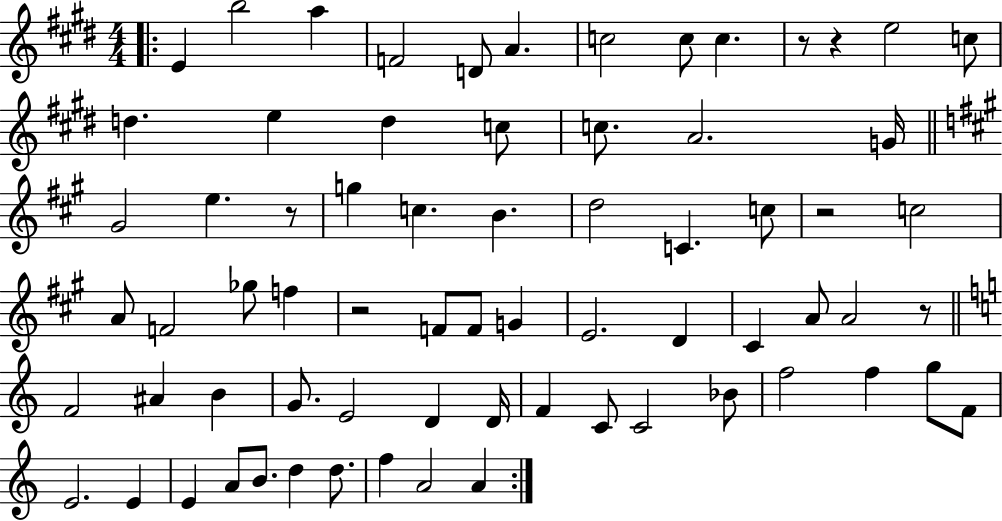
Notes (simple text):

E4/q B5/h A5/q F4/h D4/e A4/q. C5/h C5/e C5/q. R/e R/q E5/h C5/e D5/q. E5/q D5/q C5/e C5/e. A4/h. G4/s G#4/h E5/q. R/e G5/q C5/q. B4/q. D5/h C4/q. C5/e R/h C5/h A4/e F4/h Gb5/e F5/q R/h F4/e F4/e G4/q E4/h. D4/q C#4/q A4/e A4/h R/e F4/h A#4/q B4/q G4/e. E4/h D4/q D4/s F4/q C4/e C4/h Bb4/e F5/h F5/q G5/e F4/e E4/h. E4/q E4/q A4/e B4/e. D5/q D5/e. F5/q A4/h A4/q